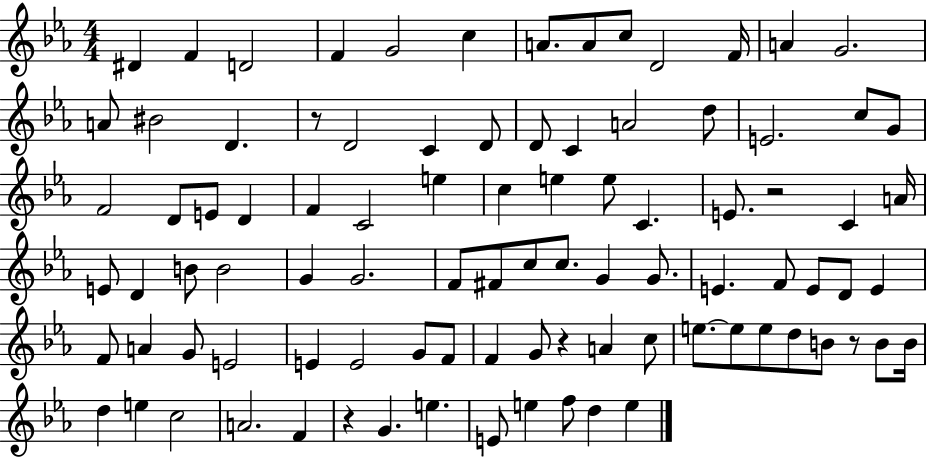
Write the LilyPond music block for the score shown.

{
  \clef treble
  \numericTimeSignature
  \time 4/4
  \key ees \major
  dis'4 f'4 d'2 | f'4 g'2 c''4 | a'8. a'8 c''8 d'2 f'16 | a'4 g'2. | \break a'8 bis'2 d'4. | r8 d'2 c'4 d'8 | d'8 c'4 a'2 d''8 | e'2. c''8 g'8 | \break f'2 d'8 e'8 d'4 | f'4 c'2 e''4 | c''4 e''4 e''8 c'4. | e'8. r2 c'4 a'16 | \break e'8 d'4 b'8 b'2 | g'4 g'2. | f'8 fis'8 c''8 c''8. g'4 g'8. | e'4. f'8 e'8 d'8 e'4 | \break f'8 a'4 g'8 e'2 | e'4 e'2 g'8 f'8 | f'4 g'8 r4 a'4 c''8 | e''8.~ e''8 e''8 d''8 b'8 r8 b'8 b'16 | \break d''4 e''4 c''2 | a'2. f'4 | r4 g'4. e''4. | e'8 e''4 f''8 d''4 e''4 | \break \bar "|."
}